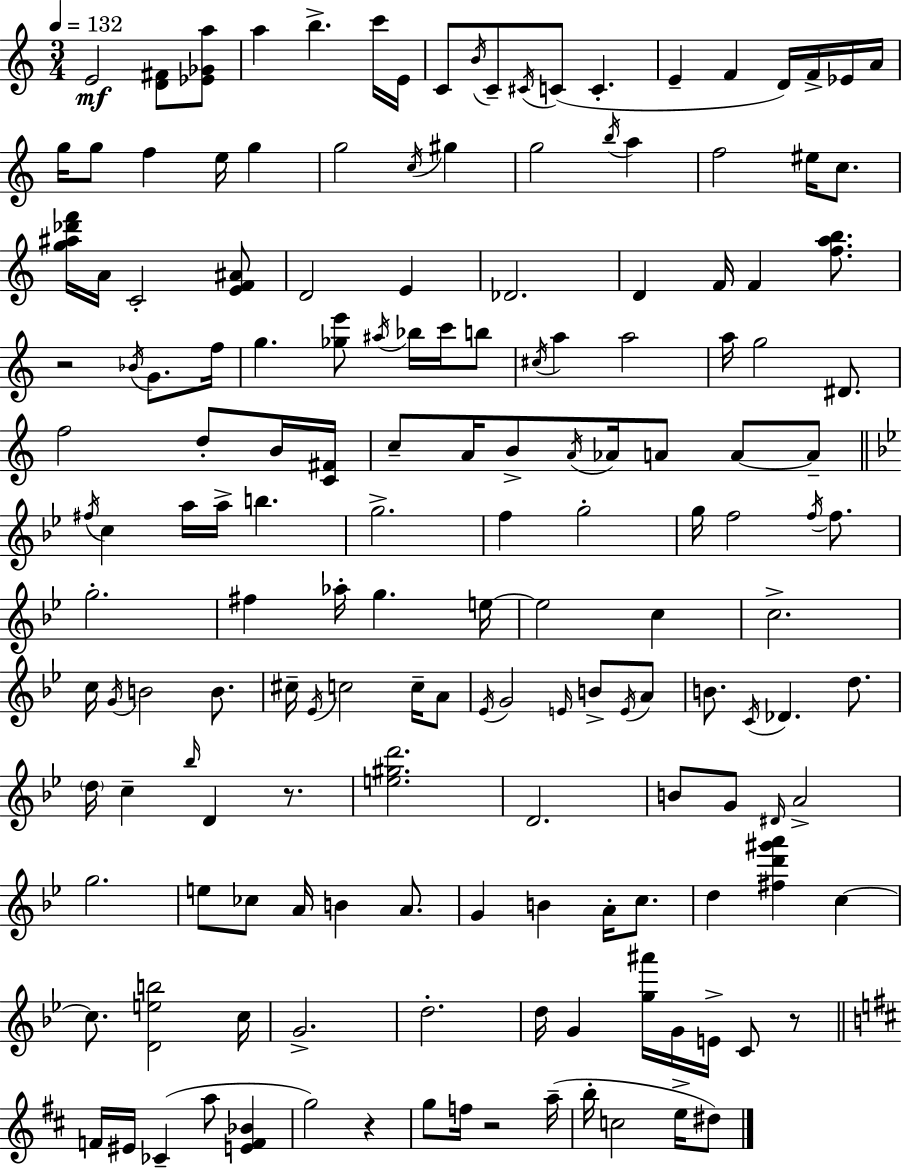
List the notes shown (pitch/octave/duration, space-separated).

E4/h [D4,F#4]/e [Eb4,Gb4,A5]/e A5/q B5/q. C6/s E4/s C4/e {B4/s} C4/e {C#4/s} C4/e C4/q. E4/q F4/q D4/s F4/s Eb4/s A4/s G5/s G5/e F5/q E5/s G5/q G5/h {C5/s} G#5/q G5/h {B5/s} A5/q F5/h E#5/s C5/e. [G5,A#5,Db6,F6]/s A4/s C4/h [E4,F4,A#4]/e D4/h E4/q Db4/h. D4/q F4/s F4/q [F5,A5,B5]/e. R/h {Bb4/s} G4/e. F5/s G5/q. [Gb5,E6]/e {A#5/s} Bb5/s C6/s B5/e {C#5/s} A5/q A5/h A5/s G5/h D#4/e. F5/h D5/e B4/s [C4,F#4]/s C5/e A4/s B4/e {A4/s} Ab4/s A4/e A4/e A4/e {F#5/s} C5/q A5/s A5/s B5/q. G5/h. F5/q G5/h G5/s F5/h {F5/s} F5/e. G5/h. F#5/q Ab5/s G5/q. E5/s E5/h C5/q C5/h. C5/s {G4/s} B4/h B4/e. C#5/s {Eb4/s} C5/h C5/s A4/e {Eb4/s} G4/h {E4/s} B4/e {E4/s} A4/e B4/e. {C4/s} Db4/q. D5/e. D5/s C5/q {Bb5/s} D4/q R/e. [E5,G#5,D6]/h. D4/h. B4/e G4/e {D#4/s} A4/h G5/h. E5/e Cb5/e A4/s B4/q A4/e. G4/q B4/q A4/s C5/e. D5/q [F#5,D6,G#6,A6]/q C5/q C5/e. [D4,E5,B5]/h C5/s G4/h. D5/h. D5/s G4/q [G5,A#6]/s G4/s E4/s C4/e R/e F4/s E#4/s Cb4/q A5/e [E4,F4,Bb4]/q G5/h R/q G5/e F5/s R/h A5/s B5/s C5/h E5/s D#5/e